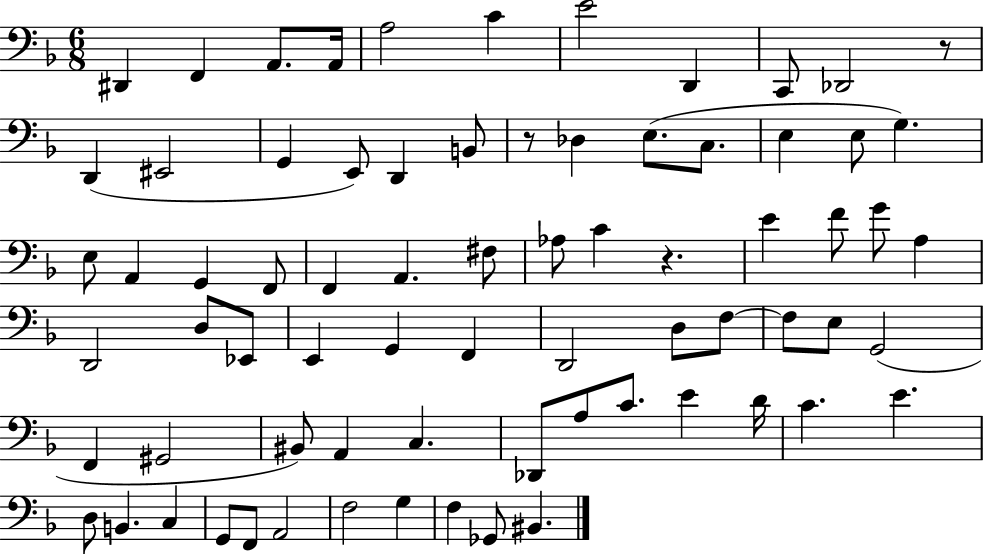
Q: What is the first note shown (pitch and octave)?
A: D#2